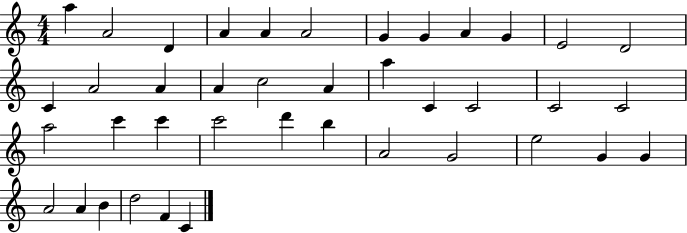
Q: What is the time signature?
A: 4/4